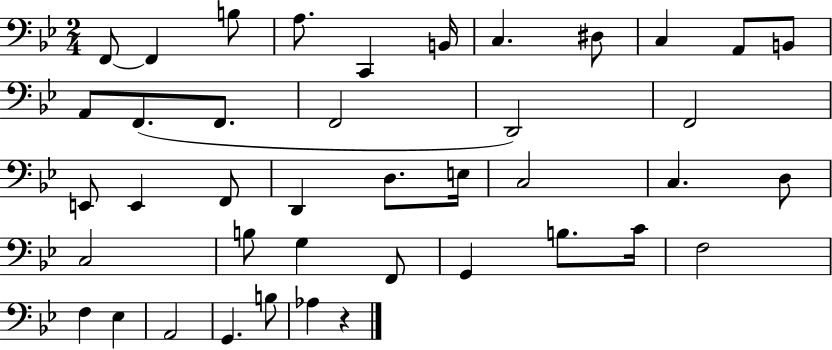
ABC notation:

X:1
T:
M:2/4
L:1/8
K:Bb clef=bass
F,,- F,,2 =B, | A,3/2 C,,2 =B,,/2 | C,3 ^D, | C,2 A,, =B,, |
A,, (F,,3/2 F,,3/2 | F,,4 | D,,4) | F,,4 |
=E,, =E,,2 F,, | D,,2 D,3/2 =E,/2 | C,4 | C,3 D, |
C,4 | =B, G,2 F,, | G,,2 =B,3/2 C/2 | F,4 |
F,2 E,2 | A,,4 | G,,3 =B, | _A,2 z2 |]